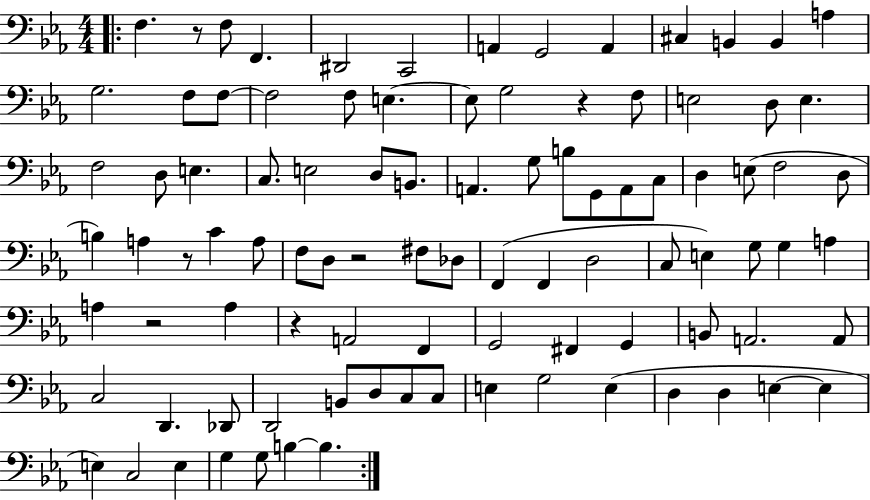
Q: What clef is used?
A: bass